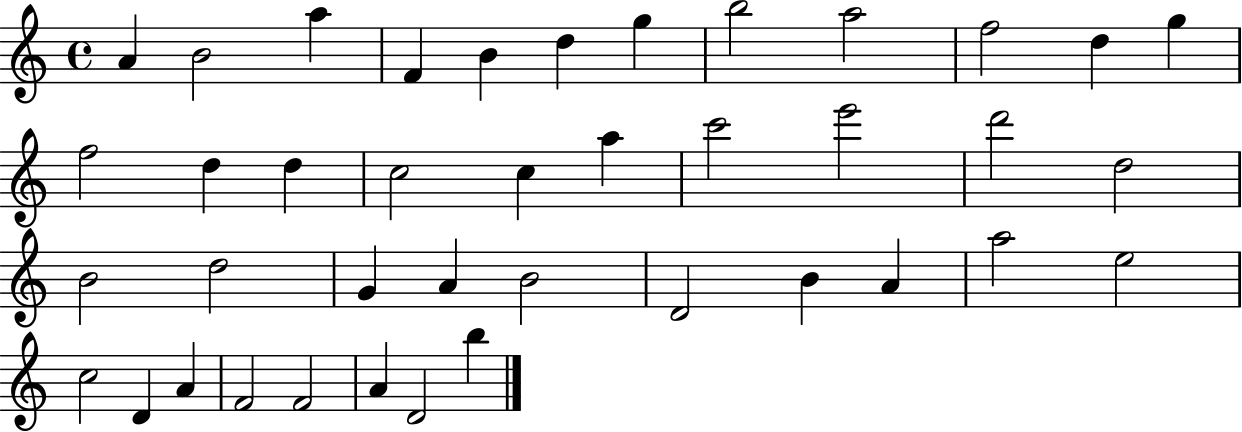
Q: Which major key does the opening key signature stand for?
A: C major